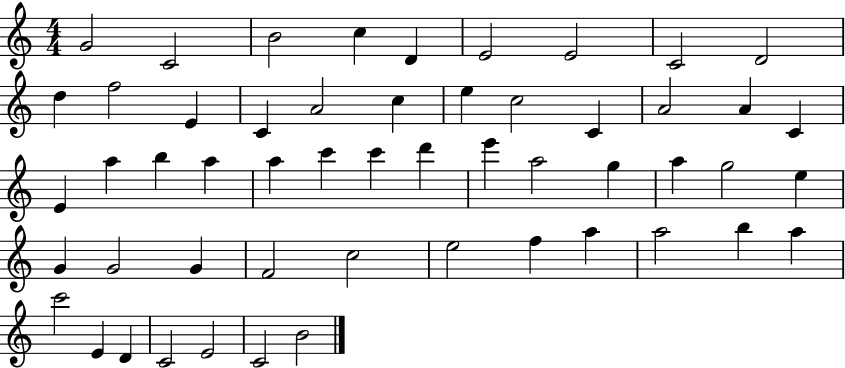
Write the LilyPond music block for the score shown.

{
  \clef treble
  \numericTimeSignature
  \time 4/4
  \key c \major
  g'2 c'2 | b'2 c''4 d'4 | e'2 e'2 | c'2 d'2 | \break d''4 f''2 e'4 | c'4 a'2 c''4 | e''4 c''2 c'4 | a'2 a'4 c'4 | \break e'4 a''4 b''4 a''4 | a''4 c'''4 c'''4 d'''4 | e'''4 a''2 g''4 | a''4 g''2 e''4 | \break g'4 g'2 g'4 | f'2 c''2 | e''2 f''4 a''4 | a''2 b''4 a''4 | \break c'''2 e'4 d'4 | c'2 e'2 | c'2 b'2 | \bar "|."
}